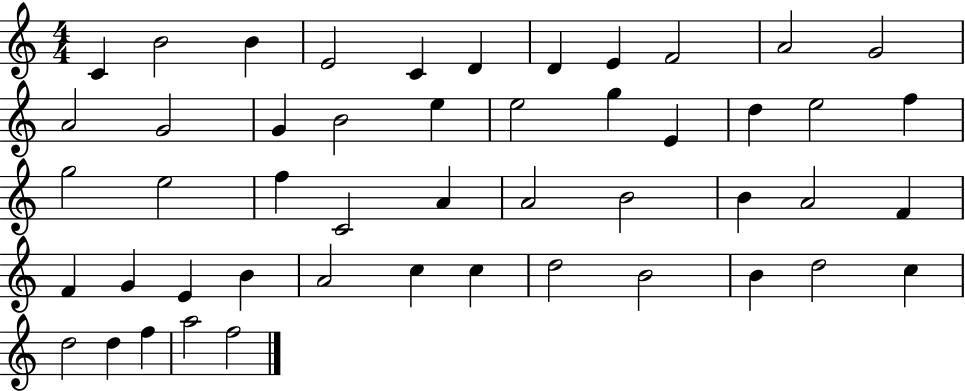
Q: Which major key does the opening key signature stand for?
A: C major